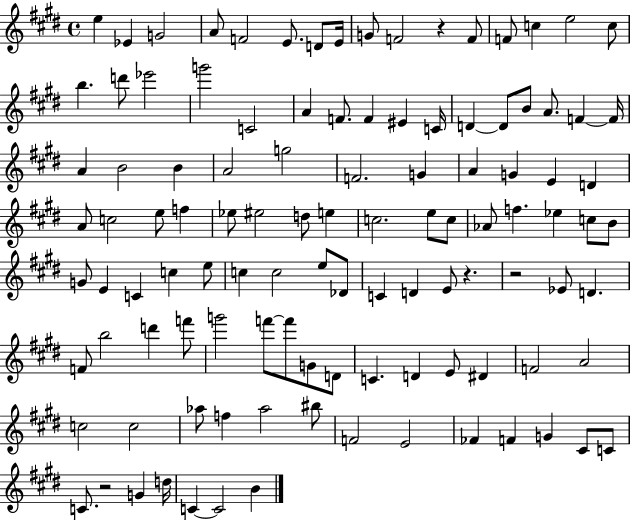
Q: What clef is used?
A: treble